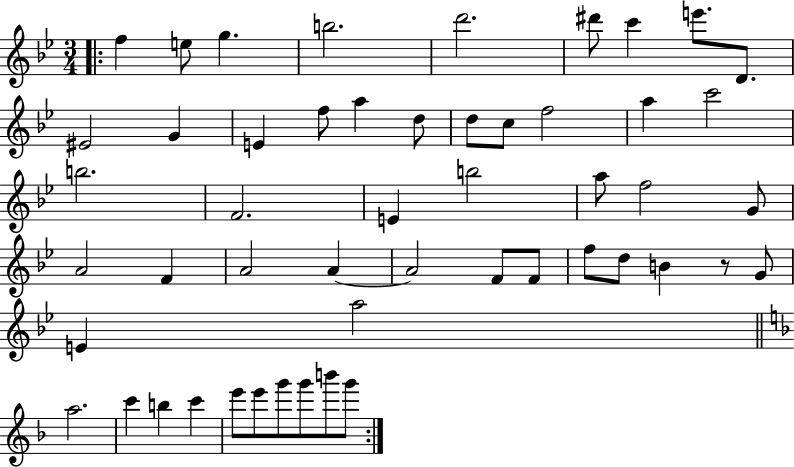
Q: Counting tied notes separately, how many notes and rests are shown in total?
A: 51